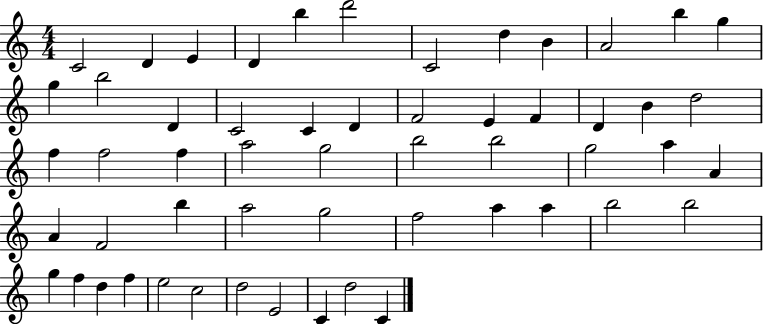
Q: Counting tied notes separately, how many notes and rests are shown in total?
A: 55